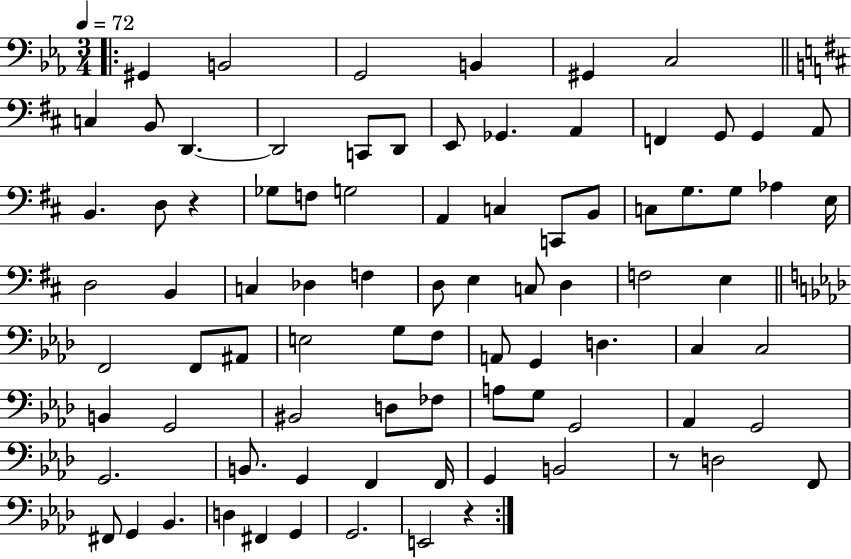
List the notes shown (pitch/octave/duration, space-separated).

G#2/q B2/h G2/h B2/q G#2/q C3/h C3/q B2/e D2/q. D2/h C2/e D2/e E2/e Gb2/q. A2/q F2/q G2/e G2/q A2/e B2/q. D3/e R/q Gb3/e F3/e G3/h A2/q C3/q C2/e B2/e C3/e G3/e. G3/e Ab3/q E3/s D3/h B2/q C3/q Db3/q F3/q D3/e E3/q C3/e D3/q F3/h E3/q F2/h F2/e A#2/e E3/h G3/e F3/e A2/e G2/q D3/q. C3/q C3/h B2/q G2/h B#2/h D3/e Fb3/e A3/e G3/e G2/h Ab2/q G2/h G2/h. B2/e. G2/q F2/q F2/s G2/q B2/h R/e D3/h F2/e F#2/e G2/q Bb2/q. D3/q F#2/q G2/q G2/h. E2/h R/q